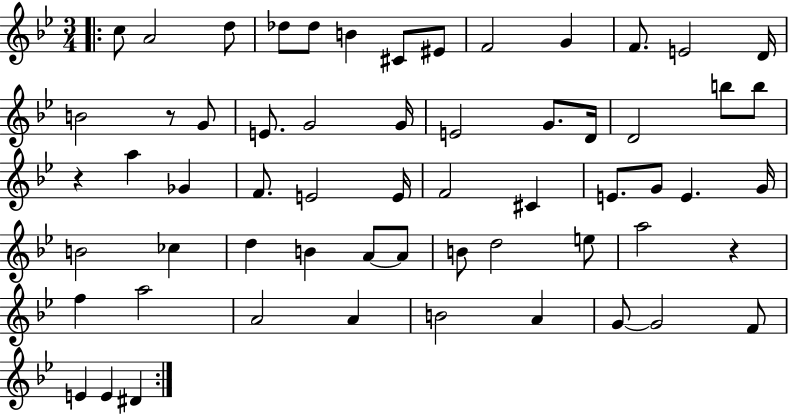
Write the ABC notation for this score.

X:1
T:
M:3/4
L:1/8
K:Bb
|: c A4 d | _d _d =B2 ^C ^E | F4 G2 | F3/2 =E4 D/2 |
=B4 z G | =E3/2 G4 G/2 | =E4 G3/2 D/2 | D4 =b =b |
z2 a2 _G2 | F3/2 =E4 =E/2 | F4 ^C2 | =E3/2 G =E3 G/2 |
=B4 _c2 | d2 =B2 A- A | =B d4 =e | a4 z2 |
f2 a4 | A4 A2 | =B4 A2 | G- G4 F |
=E2 =E2 ^D2 :|